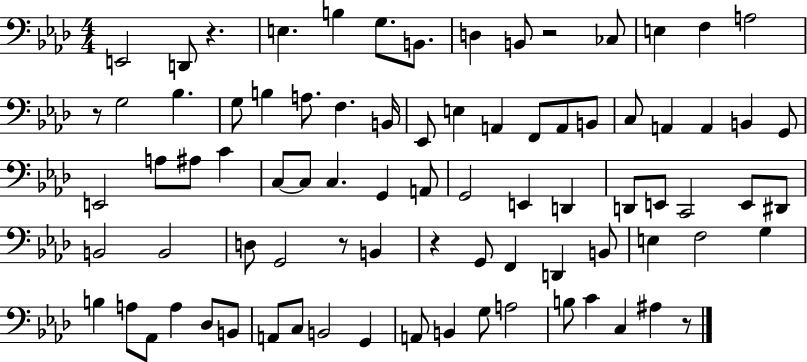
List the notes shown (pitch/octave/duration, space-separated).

E2/h D2/e R/q. E3/q. B3/q G3/e. B2/e. D3/q B2/e R/h Cb3/e E3/q F3/q A3/h R/e G3/h Bb3/q. G3/e B3/q A3/e. F3/q. B2/s Eb2/e E3/q A2/q F2/e A2/e B2/e C3/e A2/q A2/q B2/q G2/e E2/h A3/e A#3/e C4/q C3/e C3/e C3/q. G2/q A2/e G2/h E2/q D2/q D2/e E2/e C2/h E2/e D#2/e B2/h B2/h D3/e G2/h R/e B2/q R/q G2/e F2/q D2/q B2/e E3/q F3/h G3/q B3/q A3/e Ab2/e A3/q Db3/e B2/e A2/e C3/e B2/h G2/q A2/e B2/q G3/e A3/h B3/e C4/q C3/q A#3/q R/e